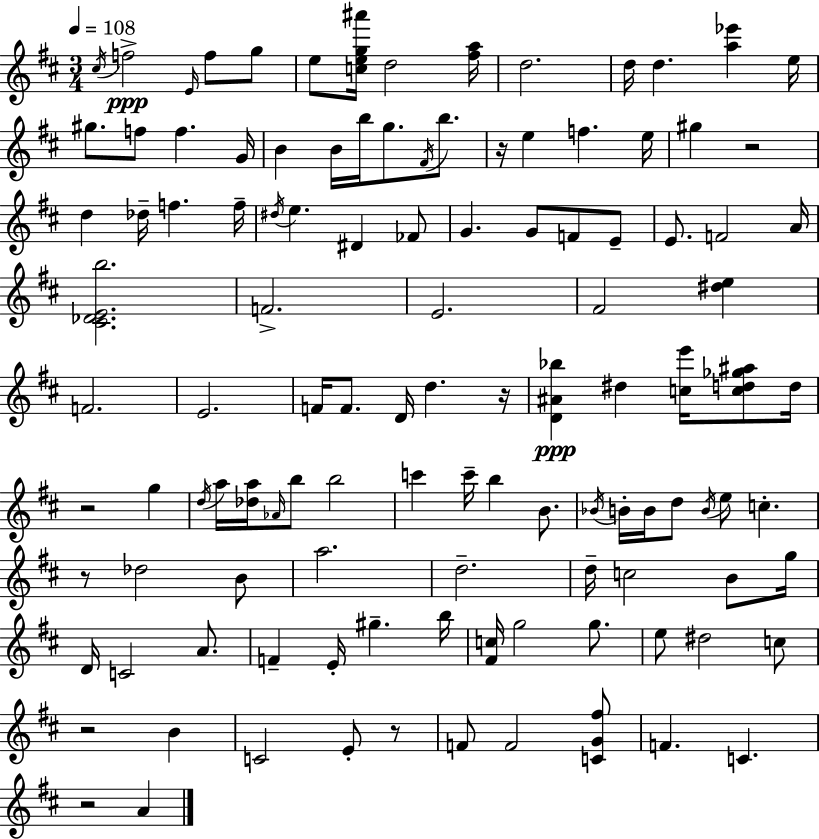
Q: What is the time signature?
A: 3/4